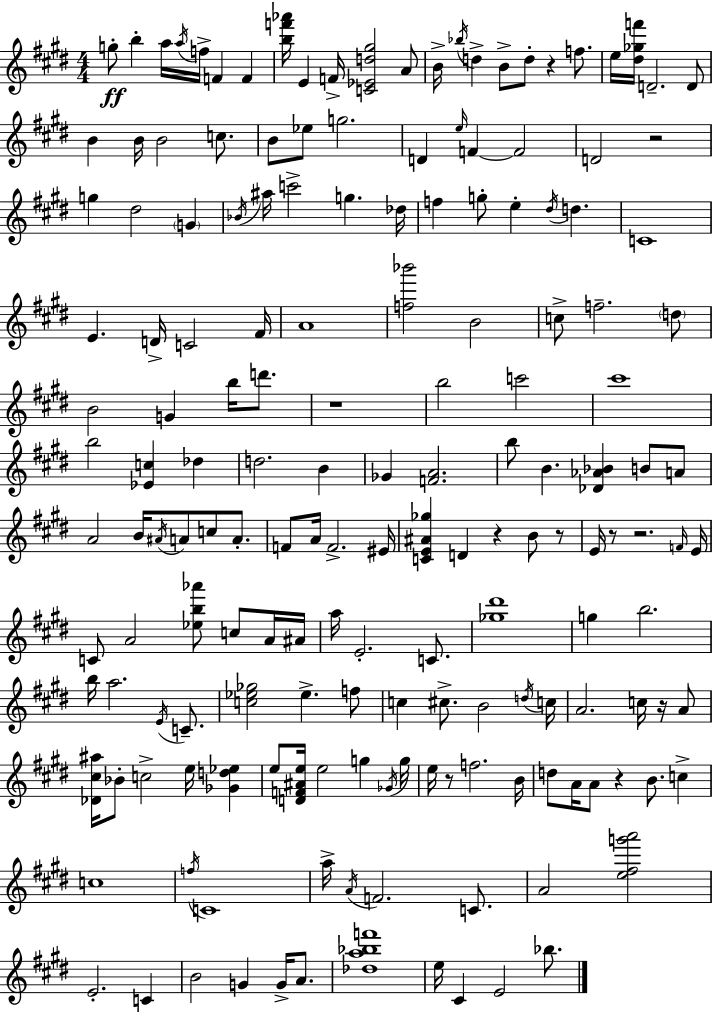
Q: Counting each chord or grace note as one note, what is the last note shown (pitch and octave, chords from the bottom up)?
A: Bb5